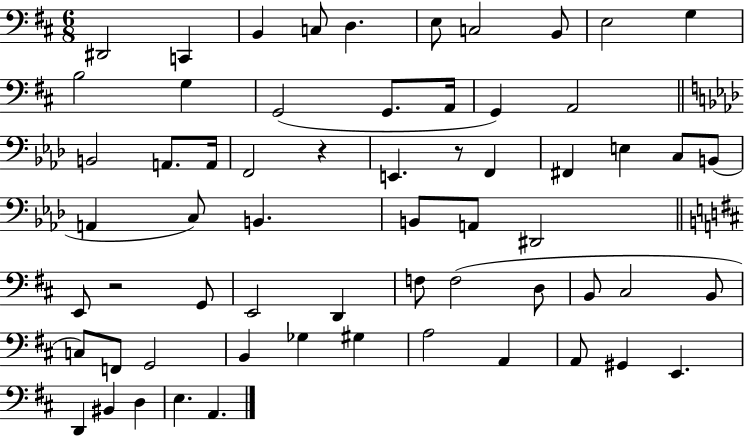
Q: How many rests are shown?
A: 3